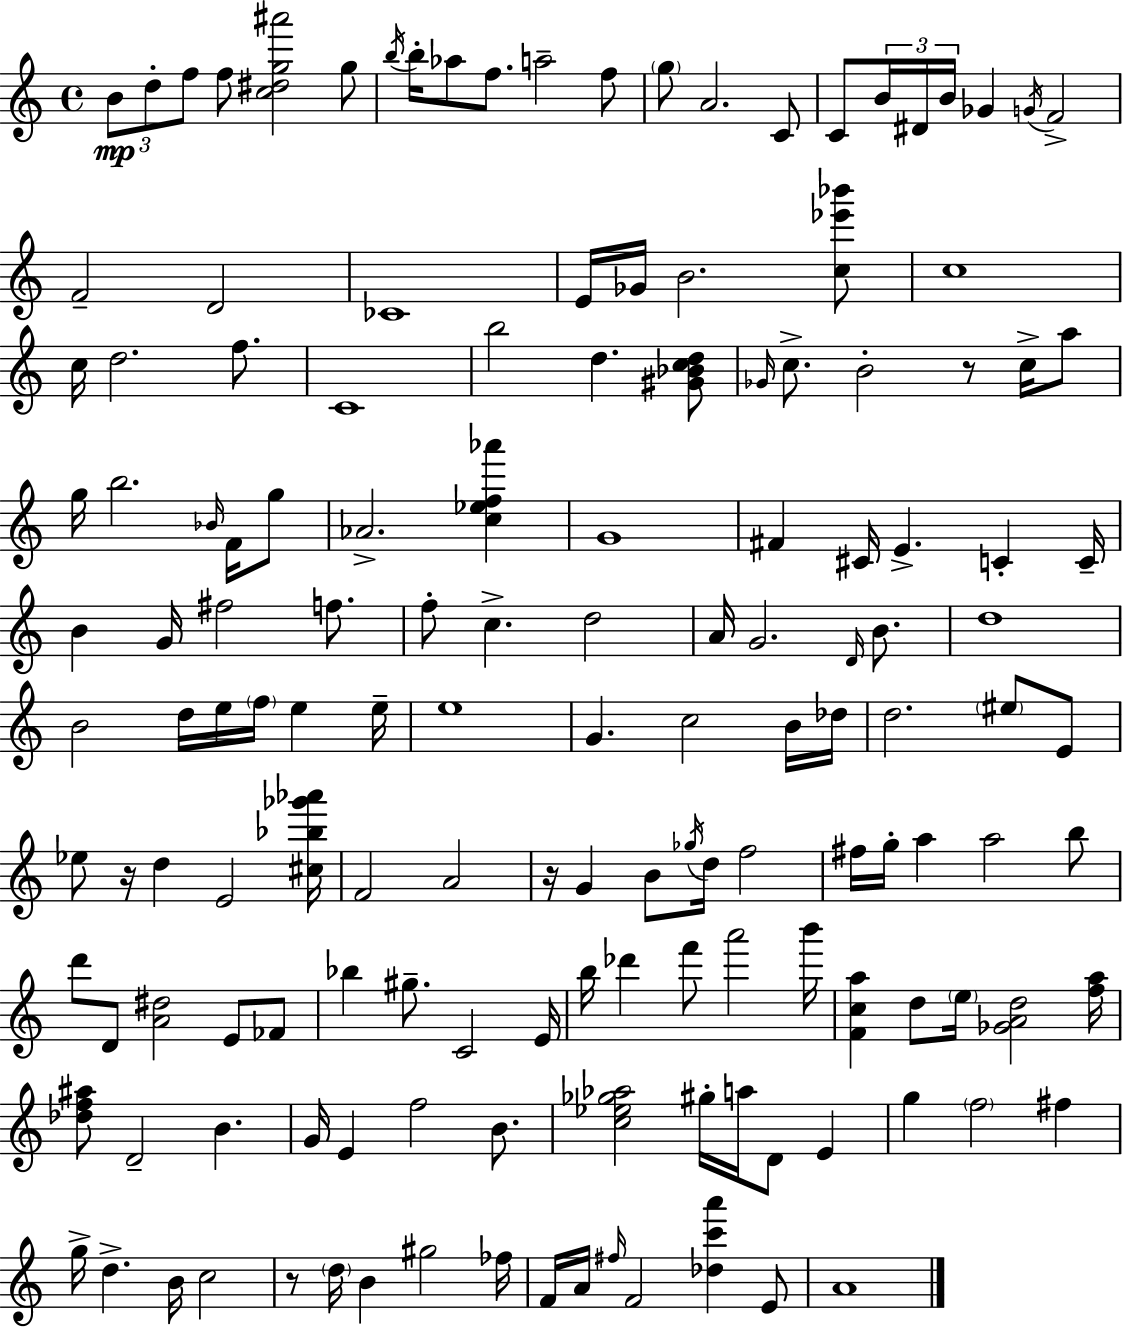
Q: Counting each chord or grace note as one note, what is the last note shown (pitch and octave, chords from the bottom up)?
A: A4